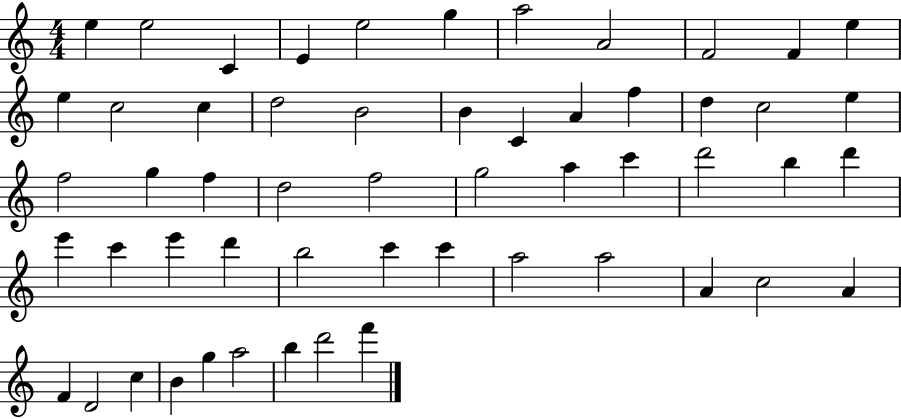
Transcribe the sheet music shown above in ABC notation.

X:1
T:
M:4/4
L:1/8
K:C
e2 e4 C2 | E2 e4 g2 | a4 A4 | F4 F2 e2 |
e2 c4 c2 | d4 B4 | B2 C2 A2 f2 | d2 c4 e2 |
f4 g2 f2 | d4 f4 | g4 a2 c'2 | d'4 b2 d'2 |
e'2 c'2 e'2 d'2 | b4 c'2 c'2 | a4 a4 | A2 c4 A2 |
F2 D4 c2 | B2 g2 a4 | b2 d'4 f'2 |]